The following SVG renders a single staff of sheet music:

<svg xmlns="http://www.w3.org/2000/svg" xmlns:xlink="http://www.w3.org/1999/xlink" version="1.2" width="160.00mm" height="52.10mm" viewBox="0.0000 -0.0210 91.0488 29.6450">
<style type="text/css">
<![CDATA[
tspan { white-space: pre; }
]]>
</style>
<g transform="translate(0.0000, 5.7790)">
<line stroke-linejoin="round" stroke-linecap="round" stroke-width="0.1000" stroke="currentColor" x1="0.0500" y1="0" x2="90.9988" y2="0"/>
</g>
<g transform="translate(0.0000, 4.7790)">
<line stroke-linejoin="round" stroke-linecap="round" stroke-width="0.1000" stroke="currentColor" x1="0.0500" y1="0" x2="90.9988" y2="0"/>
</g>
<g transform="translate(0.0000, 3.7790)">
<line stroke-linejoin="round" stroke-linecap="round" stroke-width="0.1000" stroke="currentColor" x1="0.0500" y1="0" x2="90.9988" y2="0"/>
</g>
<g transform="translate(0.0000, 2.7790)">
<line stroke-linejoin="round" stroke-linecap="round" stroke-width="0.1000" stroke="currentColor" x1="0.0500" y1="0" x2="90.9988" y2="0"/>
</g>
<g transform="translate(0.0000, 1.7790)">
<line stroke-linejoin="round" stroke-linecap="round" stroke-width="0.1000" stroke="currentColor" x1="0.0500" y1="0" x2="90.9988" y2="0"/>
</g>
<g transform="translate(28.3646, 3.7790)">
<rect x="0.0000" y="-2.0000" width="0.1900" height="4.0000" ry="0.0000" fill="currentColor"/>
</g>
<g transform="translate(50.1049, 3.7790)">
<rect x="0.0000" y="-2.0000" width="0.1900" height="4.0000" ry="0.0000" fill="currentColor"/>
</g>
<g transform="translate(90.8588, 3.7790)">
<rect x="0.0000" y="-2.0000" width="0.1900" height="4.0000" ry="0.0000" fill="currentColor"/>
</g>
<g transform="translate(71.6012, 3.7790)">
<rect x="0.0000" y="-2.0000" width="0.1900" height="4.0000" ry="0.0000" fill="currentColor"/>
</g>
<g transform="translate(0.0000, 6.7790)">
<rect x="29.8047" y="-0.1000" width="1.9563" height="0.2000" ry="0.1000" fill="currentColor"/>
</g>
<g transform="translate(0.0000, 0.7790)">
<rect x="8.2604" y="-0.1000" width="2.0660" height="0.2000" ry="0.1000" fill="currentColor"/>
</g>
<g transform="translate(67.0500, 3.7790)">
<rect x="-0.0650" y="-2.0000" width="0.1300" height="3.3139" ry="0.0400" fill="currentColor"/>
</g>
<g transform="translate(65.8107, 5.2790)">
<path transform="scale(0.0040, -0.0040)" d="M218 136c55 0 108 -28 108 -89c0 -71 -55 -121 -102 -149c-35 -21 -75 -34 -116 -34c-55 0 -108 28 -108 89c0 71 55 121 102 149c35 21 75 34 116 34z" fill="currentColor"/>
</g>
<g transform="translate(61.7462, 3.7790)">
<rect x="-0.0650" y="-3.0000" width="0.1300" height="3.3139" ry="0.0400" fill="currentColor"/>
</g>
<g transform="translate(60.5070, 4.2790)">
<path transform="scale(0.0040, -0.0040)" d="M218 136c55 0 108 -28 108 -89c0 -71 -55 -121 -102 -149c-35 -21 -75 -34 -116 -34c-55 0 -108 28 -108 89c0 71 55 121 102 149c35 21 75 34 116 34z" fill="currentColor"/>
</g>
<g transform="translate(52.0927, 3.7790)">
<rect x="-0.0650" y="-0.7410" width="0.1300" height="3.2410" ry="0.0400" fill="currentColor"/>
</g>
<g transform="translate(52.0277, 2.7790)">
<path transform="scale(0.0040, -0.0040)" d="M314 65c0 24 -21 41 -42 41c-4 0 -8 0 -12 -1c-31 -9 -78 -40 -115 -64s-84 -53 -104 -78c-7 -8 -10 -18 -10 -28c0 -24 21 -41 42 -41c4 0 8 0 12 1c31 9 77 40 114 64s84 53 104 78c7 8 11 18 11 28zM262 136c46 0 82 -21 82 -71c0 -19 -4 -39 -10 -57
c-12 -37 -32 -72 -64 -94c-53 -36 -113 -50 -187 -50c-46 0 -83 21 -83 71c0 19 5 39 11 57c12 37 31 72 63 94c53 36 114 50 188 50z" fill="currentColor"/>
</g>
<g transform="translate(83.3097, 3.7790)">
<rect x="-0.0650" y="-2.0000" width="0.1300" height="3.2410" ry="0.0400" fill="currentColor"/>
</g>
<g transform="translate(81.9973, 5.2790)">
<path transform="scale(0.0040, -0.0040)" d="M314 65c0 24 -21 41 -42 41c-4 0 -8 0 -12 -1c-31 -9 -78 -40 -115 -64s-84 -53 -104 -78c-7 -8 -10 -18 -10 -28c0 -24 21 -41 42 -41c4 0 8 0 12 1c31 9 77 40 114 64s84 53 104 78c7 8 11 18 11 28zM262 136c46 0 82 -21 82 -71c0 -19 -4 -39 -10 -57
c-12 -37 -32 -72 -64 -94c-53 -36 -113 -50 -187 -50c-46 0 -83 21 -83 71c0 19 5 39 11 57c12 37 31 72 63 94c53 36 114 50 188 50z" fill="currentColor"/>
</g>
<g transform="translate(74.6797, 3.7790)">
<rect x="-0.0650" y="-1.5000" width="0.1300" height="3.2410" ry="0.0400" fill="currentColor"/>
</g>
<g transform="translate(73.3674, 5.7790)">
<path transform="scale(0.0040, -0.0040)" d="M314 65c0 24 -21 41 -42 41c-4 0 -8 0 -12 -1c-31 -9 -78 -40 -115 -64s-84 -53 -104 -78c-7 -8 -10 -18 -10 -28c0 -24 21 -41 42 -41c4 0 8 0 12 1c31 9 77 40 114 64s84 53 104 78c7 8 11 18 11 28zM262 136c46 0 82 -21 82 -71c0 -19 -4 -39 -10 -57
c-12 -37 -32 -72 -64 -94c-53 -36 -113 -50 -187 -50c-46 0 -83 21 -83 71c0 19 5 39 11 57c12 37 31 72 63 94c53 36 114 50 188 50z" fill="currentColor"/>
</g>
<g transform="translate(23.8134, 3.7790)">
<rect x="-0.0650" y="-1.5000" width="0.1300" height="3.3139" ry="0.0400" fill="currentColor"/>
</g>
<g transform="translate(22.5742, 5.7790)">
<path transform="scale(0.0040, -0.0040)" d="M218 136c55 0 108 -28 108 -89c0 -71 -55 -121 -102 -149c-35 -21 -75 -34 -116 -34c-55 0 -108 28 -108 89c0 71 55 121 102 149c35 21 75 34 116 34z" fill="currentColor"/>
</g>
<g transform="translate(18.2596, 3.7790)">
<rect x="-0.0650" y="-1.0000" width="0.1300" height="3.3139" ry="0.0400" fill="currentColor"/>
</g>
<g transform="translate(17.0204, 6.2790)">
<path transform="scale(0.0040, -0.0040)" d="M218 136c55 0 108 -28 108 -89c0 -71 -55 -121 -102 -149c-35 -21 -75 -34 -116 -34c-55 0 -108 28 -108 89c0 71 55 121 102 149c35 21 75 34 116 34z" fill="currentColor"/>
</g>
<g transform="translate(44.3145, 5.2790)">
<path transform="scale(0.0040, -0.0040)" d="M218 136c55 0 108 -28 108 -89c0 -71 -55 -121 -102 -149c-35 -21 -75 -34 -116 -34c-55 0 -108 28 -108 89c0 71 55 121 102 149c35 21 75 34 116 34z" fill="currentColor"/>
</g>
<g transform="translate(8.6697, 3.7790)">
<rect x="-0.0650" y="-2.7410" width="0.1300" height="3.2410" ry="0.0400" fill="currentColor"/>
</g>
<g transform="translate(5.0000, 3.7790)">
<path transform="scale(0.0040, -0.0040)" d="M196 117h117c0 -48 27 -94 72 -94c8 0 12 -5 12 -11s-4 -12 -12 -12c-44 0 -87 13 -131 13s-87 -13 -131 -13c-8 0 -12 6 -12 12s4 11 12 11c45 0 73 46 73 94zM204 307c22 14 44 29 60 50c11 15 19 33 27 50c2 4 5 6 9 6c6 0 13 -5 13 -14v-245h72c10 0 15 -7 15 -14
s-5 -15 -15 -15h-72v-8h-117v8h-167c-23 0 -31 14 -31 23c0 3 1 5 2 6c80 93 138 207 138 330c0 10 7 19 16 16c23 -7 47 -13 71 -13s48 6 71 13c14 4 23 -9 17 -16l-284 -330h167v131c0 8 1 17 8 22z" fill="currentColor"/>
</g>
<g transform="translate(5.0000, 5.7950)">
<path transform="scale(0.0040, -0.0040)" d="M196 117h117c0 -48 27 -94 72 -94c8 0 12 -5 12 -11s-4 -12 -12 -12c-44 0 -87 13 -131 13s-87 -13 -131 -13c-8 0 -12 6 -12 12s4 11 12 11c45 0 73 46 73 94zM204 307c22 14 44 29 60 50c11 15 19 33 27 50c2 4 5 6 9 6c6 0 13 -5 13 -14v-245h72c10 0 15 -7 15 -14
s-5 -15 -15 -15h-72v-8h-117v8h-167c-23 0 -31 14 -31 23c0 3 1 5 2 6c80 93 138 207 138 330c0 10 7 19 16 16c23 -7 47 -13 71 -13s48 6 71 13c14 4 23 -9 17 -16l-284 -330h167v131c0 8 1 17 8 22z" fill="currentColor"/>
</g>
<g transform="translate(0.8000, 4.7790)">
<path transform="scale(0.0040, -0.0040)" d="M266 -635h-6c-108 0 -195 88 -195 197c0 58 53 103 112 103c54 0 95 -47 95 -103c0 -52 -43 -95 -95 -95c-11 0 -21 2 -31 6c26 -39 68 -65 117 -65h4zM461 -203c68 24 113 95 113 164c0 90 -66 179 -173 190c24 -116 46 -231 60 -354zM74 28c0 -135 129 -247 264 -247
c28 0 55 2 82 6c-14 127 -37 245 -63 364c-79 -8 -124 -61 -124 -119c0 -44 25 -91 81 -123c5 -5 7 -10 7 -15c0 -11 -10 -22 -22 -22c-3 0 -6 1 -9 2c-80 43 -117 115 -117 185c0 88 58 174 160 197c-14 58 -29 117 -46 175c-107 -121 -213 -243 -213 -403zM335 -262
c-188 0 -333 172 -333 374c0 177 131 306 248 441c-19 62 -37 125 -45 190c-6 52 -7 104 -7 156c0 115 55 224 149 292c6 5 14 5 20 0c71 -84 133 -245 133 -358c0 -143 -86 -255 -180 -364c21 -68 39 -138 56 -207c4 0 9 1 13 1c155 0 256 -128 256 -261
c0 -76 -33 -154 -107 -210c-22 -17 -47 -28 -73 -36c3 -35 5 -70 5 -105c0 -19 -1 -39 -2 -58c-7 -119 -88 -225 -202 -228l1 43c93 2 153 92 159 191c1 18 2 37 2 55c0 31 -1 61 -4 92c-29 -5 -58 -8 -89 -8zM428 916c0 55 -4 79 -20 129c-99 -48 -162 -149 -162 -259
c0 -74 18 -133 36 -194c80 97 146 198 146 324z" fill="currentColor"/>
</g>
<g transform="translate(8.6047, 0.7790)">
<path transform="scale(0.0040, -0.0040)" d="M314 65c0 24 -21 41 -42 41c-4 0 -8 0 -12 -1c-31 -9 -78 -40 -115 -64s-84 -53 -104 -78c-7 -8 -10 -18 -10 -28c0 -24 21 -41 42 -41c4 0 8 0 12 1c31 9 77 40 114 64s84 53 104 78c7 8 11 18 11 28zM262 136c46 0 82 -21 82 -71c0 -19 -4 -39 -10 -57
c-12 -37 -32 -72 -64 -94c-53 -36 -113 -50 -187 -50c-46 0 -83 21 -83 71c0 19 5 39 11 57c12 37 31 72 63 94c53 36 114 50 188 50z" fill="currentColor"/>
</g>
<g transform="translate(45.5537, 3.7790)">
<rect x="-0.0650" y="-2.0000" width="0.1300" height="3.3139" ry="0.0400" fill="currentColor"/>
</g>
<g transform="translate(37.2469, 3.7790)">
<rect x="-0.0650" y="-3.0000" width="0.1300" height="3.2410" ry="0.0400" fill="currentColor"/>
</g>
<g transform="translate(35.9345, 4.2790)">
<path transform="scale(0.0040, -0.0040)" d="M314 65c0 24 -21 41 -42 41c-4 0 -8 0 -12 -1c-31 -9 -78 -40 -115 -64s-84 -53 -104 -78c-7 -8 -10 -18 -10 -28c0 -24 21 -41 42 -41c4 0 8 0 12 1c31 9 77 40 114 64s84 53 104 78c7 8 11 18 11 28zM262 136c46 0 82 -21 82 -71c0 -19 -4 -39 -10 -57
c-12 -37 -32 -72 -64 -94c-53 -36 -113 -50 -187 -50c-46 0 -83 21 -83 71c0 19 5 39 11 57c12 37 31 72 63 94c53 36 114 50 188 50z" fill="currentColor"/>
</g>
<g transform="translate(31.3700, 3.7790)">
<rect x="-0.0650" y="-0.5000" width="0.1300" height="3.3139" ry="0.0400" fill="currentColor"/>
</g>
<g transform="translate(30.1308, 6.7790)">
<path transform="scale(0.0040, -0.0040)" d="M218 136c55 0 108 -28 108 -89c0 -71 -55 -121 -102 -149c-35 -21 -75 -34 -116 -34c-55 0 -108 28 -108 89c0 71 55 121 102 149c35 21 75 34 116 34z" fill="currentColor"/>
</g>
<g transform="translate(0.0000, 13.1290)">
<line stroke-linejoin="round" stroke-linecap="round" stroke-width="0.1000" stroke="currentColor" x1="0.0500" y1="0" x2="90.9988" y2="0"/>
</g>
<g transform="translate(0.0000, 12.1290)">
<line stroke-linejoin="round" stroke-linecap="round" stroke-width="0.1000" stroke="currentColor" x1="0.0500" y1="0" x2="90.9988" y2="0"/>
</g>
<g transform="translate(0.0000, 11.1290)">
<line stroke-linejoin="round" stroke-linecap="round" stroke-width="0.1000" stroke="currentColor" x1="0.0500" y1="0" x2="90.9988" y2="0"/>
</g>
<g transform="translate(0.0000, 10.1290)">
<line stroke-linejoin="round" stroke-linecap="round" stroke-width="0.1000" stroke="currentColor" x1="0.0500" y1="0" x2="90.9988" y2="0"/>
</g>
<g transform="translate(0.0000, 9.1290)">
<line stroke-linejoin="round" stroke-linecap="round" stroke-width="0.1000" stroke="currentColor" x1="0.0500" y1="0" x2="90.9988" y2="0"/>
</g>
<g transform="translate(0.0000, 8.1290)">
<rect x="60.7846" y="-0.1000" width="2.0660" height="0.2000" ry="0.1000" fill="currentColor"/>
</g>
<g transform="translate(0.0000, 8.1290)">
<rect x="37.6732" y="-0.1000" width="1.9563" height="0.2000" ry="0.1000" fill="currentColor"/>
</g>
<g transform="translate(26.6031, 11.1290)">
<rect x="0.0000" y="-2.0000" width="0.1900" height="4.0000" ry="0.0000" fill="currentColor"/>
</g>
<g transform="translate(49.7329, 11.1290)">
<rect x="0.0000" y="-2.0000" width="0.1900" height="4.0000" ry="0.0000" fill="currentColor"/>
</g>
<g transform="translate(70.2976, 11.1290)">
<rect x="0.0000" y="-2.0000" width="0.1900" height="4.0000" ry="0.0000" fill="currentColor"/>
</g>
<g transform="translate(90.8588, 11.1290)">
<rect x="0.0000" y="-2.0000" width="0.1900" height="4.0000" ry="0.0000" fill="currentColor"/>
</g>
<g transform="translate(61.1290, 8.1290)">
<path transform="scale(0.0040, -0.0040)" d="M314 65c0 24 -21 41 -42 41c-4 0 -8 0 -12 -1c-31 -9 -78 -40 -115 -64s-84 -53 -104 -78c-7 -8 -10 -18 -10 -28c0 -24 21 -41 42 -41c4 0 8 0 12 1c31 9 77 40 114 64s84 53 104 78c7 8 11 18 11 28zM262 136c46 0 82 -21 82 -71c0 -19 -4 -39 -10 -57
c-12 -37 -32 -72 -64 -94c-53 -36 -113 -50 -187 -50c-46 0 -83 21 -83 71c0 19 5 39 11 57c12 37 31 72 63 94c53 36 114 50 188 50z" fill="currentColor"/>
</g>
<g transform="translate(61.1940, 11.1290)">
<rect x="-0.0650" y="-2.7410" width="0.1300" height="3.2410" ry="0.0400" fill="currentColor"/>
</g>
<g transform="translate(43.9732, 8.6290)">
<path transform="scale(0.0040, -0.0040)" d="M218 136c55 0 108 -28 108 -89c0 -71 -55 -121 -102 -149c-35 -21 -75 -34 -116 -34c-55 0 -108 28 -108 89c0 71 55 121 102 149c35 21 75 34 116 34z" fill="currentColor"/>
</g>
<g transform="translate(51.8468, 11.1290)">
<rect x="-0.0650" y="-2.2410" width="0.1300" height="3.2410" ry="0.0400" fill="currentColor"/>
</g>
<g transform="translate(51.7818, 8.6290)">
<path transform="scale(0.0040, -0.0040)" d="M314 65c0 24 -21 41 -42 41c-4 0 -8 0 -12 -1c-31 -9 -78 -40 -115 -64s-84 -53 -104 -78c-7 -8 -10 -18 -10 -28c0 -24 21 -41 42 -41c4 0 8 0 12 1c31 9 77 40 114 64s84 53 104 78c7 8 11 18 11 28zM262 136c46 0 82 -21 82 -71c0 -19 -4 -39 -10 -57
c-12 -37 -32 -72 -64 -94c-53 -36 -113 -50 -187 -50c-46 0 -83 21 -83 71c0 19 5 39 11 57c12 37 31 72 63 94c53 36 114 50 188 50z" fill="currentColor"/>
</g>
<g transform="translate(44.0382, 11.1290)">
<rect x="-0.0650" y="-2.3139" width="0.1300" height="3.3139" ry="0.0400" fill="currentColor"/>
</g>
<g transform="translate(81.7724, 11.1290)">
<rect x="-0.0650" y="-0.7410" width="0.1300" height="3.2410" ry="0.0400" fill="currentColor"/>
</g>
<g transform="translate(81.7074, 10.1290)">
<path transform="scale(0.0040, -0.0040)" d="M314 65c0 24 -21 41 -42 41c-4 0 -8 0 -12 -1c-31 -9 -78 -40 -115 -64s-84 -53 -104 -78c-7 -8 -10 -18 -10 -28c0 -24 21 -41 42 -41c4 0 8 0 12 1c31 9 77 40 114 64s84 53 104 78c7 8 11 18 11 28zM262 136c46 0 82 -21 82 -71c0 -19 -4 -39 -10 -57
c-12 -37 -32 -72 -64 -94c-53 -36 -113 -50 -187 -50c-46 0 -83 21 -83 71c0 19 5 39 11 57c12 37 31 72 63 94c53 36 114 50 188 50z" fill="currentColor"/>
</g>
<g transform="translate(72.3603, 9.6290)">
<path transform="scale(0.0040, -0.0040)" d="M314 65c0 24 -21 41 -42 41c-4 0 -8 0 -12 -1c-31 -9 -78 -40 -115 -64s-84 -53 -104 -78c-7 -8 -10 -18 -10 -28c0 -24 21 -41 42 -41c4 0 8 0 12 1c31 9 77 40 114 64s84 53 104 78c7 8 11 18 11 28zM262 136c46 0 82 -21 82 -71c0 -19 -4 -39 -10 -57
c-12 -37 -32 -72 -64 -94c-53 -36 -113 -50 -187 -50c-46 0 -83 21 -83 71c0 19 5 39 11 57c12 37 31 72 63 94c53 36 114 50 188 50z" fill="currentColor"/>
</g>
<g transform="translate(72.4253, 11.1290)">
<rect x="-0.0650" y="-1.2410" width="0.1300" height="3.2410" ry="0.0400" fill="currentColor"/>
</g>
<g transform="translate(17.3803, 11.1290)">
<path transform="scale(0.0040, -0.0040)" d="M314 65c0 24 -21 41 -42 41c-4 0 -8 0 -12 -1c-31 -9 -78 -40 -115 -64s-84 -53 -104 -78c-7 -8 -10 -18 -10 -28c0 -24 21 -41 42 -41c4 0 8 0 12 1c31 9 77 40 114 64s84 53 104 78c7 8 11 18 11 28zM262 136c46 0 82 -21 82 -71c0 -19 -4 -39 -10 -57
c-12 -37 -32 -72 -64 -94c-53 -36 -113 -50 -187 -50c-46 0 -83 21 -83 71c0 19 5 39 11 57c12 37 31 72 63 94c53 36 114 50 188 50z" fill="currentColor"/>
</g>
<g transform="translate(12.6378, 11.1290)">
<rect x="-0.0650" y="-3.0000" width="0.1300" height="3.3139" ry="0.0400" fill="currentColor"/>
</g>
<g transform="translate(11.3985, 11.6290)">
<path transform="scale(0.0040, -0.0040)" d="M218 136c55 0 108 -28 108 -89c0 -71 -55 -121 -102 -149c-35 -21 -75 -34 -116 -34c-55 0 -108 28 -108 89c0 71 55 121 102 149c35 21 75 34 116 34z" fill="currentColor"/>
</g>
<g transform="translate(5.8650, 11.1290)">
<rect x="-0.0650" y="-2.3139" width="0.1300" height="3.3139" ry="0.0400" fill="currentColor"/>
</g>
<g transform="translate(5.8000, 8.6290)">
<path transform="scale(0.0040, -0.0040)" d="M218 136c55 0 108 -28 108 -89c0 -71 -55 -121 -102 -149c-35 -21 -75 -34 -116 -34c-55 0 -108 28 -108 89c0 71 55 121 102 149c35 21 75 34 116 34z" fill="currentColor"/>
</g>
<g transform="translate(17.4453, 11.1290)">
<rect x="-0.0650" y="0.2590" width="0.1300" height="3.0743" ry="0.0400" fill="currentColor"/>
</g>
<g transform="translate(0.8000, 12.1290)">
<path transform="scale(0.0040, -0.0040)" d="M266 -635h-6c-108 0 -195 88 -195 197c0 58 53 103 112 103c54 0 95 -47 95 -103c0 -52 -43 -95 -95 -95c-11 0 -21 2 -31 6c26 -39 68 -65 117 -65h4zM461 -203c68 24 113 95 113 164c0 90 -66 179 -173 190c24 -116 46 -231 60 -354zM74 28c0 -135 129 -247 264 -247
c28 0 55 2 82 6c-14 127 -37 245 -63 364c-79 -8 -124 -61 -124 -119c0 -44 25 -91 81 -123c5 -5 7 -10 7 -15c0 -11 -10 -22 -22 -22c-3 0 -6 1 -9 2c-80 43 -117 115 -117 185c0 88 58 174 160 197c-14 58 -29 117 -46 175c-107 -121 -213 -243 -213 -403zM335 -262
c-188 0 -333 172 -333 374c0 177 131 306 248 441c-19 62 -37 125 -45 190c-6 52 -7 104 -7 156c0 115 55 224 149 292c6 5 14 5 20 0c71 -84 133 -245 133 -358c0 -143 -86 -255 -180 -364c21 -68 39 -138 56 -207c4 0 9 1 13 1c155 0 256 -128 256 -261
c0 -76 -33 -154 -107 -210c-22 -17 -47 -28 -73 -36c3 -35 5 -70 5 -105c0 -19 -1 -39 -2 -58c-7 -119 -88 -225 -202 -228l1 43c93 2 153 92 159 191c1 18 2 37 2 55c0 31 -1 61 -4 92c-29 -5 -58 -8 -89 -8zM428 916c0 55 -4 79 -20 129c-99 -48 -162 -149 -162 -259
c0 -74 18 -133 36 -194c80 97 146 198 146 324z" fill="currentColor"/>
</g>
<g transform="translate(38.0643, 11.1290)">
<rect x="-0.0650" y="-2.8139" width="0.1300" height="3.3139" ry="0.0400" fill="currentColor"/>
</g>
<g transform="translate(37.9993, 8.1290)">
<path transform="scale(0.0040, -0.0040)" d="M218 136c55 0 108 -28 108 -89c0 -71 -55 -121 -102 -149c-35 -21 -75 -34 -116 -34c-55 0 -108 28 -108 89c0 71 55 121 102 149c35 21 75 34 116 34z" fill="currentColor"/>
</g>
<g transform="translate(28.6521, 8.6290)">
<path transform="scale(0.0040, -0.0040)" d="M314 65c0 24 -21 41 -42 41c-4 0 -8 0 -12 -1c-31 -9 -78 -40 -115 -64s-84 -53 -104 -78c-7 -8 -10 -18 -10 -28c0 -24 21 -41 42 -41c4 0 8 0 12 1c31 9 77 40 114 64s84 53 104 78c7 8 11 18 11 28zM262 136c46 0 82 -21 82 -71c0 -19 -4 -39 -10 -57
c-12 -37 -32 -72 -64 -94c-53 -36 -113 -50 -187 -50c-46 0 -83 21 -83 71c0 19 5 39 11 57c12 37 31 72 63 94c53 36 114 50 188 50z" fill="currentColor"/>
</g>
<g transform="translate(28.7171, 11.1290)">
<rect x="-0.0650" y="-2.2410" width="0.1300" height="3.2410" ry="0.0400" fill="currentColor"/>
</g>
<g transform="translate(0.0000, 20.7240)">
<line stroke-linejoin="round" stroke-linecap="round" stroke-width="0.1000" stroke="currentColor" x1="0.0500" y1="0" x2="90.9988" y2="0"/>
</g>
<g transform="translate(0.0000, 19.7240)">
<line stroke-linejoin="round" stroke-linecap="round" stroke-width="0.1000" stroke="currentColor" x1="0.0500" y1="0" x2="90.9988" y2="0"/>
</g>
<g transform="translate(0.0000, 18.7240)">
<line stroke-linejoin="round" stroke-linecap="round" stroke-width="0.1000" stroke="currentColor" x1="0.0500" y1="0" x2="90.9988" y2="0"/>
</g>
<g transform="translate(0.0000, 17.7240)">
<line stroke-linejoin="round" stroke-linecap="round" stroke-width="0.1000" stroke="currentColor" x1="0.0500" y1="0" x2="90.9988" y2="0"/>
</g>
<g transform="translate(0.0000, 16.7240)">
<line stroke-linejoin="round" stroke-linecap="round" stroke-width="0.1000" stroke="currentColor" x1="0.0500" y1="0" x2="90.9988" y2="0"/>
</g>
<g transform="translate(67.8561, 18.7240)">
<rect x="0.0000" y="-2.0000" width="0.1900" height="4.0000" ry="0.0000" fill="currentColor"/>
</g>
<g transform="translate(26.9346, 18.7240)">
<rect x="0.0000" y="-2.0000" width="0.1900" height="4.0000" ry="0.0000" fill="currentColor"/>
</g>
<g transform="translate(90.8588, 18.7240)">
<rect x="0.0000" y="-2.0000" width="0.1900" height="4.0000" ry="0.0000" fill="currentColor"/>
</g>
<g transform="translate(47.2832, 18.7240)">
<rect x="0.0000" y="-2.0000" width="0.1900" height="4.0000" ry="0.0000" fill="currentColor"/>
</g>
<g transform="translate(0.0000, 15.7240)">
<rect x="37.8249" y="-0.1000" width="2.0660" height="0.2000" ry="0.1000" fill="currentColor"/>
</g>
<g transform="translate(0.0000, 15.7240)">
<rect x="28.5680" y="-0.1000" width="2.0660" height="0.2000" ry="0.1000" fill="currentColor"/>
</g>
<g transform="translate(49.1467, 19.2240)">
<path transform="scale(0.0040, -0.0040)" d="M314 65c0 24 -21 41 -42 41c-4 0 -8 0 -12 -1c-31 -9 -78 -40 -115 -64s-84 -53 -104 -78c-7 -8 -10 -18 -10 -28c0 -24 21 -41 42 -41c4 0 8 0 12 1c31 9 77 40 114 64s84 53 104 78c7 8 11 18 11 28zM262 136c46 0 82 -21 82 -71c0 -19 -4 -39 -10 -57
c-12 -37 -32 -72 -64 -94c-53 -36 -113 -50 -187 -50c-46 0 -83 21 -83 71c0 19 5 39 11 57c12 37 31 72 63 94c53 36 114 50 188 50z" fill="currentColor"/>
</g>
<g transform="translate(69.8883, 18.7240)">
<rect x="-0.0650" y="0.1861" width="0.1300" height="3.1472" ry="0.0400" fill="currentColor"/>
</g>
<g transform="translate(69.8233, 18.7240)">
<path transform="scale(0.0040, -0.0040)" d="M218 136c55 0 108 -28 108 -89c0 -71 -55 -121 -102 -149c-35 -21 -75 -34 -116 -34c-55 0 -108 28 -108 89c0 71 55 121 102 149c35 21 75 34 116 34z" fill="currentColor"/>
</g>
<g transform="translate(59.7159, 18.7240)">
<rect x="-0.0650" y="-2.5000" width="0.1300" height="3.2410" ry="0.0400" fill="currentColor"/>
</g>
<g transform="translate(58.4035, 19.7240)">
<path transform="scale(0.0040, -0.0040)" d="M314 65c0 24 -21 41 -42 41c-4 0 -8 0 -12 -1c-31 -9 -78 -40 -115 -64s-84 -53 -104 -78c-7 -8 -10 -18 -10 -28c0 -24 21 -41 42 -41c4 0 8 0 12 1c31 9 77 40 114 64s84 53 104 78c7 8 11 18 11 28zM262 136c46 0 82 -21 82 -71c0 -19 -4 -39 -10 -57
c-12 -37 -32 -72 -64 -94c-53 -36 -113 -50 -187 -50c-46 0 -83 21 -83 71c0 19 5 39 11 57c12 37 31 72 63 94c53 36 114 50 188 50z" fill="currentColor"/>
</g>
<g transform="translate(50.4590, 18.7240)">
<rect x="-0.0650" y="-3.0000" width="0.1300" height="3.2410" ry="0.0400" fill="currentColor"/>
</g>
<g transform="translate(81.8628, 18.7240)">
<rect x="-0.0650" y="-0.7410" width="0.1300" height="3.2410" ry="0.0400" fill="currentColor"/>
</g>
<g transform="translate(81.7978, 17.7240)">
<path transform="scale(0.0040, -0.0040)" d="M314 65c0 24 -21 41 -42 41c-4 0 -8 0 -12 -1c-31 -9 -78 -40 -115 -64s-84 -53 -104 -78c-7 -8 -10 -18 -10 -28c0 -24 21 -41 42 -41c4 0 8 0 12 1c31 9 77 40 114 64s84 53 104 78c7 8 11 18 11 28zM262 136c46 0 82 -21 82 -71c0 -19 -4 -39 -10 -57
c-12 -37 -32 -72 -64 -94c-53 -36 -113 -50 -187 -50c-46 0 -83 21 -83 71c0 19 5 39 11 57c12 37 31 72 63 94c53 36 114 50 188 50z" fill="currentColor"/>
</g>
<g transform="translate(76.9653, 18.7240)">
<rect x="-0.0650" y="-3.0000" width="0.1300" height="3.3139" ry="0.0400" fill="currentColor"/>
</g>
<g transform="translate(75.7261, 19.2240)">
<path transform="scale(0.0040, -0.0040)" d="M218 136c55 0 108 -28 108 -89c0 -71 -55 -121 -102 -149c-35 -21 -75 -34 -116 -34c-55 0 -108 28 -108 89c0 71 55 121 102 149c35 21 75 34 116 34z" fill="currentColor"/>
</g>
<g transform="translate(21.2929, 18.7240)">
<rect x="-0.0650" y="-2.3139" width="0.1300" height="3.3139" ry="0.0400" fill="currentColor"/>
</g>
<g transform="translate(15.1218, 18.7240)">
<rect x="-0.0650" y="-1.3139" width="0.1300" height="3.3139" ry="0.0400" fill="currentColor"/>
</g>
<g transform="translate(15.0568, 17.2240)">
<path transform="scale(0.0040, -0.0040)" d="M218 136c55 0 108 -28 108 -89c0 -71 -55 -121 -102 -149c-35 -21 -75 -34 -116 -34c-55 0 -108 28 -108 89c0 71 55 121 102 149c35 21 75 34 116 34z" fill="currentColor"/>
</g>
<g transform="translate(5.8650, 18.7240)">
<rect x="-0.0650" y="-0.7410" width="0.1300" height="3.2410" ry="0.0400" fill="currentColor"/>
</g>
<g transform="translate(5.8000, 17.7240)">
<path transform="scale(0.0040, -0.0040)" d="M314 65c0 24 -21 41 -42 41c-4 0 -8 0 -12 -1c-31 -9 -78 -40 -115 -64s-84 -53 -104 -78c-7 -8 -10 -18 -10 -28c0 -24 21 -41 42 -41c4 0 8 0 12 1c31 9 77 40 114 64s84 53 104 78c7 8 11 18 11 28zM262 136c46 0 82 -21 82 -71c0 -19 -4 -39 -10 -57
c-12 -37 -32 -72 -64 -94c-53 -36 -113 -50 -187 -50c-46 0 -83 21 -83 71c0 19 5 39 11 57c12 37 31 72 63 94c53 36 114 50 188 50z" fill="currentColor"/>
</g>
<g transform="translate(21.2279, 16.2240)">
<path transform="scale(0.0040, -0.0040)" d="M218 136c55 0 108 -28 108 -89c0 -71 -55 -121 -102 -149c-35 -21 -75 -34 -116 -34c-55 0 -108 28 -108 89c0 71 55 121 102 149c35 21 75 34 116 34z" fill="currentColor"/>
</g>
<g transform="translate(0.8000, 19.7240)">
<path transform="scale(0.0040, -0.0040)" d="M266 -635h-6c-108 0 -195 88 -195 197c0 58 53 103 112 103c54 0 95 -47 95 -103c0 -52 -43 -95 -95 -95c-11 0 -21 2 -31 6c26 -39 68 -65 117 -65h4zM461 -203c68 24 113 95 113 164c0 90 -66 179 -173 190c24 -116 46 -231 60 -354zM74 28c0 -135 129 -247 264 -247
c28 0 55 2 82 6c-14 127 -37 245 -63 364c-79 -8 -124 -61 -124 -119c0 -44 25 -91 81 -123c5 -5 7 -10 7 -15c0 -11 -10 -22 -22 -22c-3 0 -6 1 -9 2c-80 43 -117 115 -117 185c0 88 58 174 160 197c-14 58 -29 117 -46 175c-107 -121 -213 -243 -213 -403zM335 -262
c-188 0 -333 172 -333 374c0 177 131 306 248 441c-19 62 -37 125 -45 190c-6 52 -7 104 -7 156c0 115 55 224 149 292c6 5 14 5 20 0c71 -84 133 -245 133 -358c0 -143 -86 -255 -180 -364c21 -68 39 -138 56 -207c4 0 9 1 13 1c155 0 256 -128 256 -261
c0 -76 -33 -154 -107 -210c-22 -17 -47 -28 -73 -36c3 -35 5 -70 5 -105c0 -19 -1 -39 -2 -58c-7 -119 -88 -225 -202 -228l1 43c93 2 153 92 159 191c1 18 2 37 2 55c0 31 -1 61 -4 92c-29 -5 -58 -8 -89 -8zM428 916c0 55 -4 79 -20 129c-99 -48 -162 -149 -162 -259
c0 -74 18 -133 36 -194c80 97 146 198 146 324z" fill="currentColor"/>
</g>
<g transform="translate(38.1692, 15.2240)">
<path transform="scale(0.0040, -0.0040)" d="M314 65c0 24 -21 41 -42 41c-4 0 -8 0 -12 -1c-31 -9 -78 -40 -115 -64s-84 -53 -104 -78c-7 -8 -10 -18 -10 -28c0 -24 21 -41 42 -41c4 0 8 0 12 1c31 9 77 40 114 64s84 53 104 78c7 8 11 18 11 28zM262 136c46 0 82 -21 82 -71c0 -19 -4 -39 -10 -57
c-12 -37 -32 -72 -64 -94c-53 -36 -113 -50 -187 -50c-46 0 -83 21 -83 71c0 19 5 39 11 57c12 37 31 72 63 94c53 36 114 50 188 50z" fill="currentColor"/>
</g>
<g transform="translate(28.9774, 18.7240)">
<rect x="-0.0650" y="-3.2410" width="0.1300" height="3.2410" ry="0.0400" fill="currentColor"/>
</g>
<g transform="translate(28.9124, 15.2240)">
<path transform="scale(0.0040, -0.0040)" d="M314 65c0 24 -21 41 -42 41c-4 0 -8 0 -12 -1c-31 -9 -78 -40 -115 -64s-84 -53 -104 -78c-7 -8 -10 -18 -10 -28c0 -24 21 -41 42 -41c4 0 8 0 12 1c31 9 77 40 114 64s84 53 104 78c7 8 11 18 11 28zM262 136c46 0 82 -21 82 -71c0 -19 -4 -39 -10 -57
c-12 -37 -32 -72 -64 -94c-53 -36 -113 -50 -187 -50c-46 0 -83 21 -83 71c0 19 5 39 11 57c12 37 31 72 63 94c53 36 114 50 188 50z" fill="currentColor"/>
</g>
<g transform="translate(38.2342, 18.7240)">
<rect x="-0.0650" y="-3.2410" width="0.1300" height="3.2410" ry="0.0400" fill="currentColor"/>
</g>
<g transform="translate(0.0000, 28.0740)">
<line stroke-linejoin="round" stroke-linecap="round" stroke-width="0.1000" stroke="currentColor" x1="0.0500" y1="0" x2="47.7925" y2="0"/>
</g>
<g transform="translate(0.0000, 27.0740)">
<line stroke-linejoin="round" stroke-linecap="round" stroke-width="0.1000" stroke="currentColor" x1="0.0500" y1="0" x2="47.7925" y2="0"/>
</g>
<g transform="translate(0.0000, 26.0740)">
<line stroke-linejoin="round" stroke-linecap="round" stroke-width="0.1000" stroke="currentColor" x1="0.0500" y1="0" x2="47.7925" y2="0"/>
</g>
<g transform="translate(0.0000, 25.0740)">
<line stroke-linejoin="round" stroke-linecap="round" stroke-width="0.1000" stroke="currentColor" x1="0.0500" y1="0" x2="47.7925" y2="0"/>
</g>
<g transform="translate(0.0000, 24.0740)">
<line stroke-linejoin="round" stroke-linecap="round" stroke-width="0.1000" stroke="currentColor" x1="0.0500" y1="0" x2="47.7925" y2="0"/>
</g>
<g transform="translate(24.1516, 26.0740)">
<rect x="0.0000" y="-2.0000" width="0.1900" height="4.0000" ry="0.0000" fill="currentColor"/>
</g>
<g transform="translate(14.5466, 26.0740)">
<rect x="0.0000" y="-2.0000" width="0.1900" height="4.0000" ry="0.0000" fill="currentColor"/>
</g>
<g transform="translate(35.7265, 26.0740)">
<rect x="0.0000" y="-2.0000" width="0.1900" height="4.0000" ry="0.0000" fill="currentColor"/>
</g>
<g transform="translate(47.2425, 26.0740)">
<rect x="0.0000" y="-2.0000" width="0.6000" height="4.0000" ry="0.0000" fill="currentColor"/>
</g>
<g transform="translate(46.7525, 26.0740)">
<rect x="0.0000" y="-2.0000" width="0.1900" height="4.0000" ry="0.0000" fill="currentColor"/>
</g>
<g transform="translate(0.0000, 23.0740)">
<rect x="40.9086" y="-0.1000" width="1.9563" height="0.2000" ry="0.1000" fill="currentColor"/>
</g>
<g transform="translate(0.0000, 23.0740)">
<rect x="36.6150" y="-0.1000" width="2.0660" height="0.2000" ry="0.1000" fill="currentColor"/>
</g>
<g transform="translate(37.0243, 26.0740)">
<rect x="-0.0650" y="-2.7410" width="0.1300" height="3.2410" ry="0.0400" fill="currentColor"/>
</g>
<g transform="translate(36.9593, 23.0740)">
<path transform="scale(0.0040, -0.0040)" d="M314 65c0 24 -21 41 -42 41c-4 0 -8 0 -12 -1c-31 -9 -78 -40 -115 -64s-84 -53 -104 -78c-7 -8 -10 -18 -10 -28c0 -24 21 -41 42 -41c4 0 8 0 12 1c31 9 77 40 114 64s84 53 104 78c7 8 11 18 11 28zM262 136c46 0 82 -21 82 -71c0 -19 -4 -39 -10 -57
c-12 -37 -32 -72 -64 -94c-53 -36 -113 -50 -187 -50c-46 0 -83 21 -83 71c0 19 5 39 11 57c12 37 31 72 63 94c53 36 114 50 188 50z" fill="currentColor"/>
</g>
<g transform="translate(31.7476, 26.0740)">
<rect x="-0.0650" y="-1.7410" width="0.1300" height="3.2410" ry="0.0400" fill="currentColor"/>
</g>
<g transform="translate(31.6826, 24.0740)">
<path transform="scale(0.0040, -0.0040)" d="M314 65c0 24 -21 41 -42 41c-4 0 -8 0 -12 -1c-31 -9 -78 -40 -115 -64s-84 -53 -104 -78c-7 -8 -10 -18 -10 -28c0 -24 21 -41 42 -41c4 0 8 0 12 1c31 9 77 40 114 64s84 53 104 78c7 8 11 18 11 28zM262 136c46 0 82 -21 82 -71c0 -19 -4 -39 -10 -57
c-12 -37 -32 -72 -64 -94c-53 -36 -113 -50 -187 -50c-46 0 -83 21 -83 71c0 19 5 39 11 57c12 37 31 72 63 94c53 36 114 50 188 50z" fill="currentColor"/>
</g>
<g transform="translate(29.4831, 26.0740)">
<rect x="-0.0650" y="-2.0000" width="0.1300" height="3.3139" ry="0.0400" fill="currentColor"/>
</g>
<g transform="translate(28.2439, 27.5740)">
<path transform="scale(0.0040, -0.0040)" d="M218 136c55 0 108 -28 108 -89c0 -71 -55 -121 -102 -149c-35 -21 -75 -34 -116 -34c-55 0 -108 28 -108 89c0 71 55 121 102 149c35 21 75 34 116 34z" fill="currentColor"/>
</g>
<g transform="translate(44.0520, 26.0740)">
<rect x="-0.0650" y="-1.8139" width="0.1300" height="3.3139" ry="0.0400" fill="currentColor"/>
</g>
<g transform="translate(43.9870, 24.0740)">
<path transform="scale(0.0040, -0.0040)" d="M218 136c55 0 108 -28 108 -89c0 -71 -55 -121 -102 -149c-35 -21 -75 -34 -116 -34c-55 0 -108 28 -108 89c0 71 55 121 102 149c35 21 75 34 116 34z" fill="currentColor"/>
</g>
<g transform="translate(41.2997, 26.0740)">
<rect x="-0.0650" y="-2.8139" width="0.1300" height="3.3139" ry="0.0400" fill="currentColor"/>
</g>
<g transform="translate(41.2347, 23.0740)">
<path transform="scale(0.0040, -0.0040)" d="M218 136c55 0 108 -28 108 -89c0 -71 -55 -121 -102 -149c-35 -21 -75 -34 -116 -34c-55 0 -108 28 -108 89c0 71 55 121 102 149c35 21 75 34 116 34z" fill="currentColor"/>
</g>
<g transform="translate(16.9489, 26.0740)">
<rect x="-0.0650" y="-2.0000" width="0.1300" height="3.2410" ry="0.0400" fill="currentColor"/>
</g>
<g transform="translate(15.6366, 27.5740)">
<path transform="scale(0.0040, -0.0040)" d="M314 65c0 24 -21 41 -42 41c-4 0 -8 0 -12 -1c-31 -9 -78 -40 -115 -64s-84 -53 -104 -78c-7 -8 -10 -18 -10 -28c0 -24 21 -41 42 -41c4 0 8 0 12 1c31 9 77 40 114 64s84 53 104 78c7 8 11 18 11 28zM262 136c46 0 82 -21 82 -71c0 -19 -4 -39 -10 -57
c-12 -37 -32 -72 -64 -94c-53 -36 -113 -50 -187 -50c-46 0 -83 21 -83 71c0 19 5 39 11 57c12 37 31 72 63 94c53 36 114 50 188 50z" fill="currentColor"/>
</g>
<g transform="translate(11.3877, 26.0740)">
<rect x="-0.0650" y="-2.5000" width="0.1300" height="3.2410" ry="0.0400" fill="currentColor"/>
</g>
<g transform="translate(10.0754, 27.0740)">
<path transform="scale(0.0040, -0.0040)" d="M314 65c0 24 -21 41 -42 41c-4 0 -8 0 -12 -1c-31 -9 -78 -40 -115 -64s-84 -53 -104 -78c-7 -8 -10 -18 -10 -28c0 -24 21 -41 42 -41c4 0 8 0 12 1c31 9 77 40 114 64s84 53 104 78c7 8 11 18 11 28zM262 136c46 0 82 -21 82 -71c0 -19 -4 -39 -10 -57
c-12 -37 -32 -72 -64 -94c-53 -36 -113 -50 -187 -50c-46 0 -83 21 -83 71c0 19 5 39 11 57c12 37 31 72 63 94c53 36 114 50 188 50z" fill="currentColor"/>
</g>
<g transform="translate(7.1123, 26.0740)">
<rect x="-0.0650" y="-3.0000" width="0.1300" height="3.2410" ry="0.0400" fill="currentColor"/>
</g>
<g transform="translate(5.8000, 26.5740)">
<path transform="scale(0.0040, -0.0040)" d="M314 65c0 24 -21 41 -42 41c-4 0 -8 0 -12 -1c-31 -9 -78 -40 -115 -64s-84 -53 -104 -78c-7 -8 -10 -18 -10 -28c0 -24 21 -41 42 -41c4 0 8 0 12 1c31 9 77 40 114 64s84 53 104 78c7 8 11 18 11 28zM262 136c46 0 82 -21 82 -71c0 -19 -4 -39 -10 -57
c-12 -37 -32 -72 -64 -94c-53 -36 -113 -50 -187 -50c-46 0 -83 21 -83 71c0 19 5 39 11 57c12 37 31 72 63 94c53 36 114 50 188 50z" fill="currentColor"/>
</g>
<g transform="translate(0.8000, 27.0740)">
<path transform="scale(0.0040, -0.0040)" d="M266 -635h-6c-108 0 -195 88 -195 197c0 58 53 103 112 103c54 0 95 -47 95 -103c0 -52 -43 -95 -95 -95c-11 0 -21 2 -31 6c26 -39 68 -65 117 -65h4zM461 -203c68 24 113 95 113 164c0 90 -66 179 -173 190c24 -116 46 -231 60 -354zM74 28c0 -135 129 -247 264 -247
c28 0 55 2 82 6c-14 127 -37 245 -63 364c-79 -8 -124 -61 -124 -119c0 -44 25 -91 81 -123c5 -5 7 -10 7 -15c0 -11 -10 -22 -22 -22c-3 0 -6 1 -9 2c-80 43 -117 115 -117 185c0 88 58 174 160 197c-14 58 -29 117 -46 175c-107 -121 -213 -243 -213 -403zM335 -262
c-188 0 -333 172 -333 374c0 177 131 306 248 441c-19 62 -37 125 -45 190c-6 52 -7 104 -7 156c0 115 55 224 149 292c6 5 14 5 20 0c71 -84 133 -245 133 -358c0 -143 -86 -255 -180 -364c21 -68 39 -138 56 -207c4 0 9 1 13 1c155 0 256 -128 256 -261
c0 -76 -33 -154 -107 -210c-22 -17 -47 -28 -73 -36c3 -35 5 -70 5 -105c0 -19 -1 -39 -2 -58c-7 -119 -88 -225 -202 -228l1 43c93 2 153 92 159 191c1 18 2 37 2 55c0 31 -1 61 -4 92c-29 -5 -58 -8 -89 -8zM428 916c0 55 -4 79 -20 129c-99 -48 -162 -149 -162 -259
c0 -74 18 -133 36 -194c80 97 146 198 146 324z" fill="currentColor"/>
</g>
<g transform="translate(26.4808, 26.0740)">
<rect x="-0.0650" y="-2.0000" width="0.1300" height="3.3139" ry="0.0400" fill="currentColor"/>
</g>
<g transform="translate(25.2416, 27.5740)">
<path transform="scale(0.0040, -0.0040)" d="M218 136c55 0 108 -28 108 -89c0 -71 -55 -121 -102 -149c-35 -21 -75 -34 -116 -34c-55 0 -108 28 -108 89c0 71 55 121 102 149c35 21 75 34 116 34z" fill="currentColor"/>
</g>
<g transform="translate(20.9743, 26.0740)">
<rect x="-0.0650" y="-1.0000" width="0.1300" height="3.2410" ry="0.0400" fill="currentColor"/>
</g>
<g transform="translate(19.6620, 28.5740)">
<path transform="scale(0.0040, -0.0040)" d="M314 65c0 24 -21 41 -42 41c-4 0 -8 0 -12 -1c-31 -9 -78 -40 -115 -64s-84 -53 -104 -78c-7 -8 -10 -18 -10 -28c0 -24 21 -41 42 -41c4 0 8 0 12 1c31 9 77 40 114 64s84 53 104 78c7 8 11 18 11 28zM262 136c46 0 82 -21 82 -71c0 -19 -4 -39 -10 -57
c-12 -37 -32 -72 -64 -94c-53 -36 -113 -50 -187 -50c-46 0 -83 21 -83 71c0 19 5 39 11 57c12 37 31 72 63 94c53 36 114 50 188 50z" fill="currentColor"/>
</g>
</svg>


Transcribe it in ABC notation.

X:1
T:
M:4/4
L:1/8
K:C
a4 D2 E2 | C2 A4 F2 | d4 A2 F2 | E4 F4 |
g2 A2 B4 | g4 a2 g2 | g4 a4 | e4 d4 |
d4 e2 g2 | b4 b4 | A4 G4 | B2 A2 d4 |
A4 G4 | F4 D4 | F2 F2 f4 | a4 a2 f2 |]